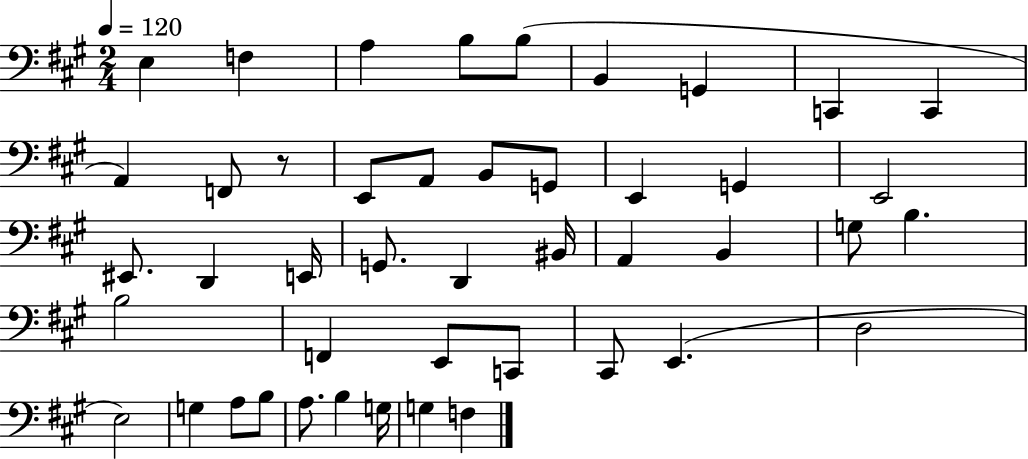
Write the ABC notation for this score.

X:1
T:
M:2/4
L:1/8
Q:1/4=120
K:A clef=bass
E,2 =F,2 | A,2 B, (B, | B,,2 =G,,2 | =C,,2 =C,,2 |
A,,2) =F,, z | E,, A,, B,, =G,, | E,,2 =G,,2 | E,,4 |
^E,,3/2 D,,2 =E,,/2 | =G,,3/2 D,,2 ^B,,/2 | A,,2 B,,2 | =G, B,3 |
B,4 | =F,,2 E,, =C,, | C,, (E,,3 | D,4 |
E,4) | =G,2 A, B, | A,3/2 B,2 =G,/2 | =G,2 =F,2 |]